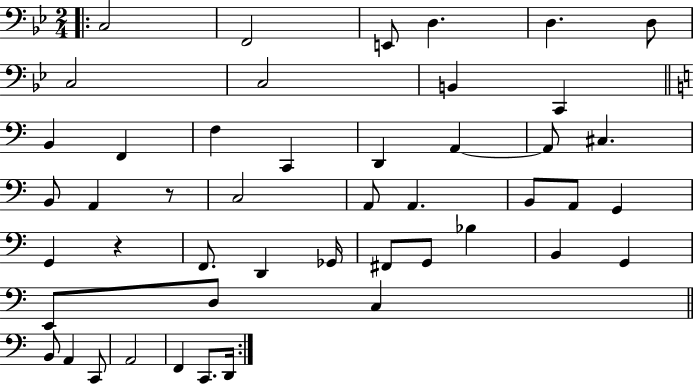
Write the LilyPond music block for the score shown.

{
  \clef bass
  \numericTimeSignature
  \time 2/4
  \key bes \major
  \repeat volta 2 { \bar ".|:" c2 | f,2 | e,8 d4. | d4. d8 | \break c2 | c2 | b,4 c,4 | \bar "||" \break \key c \major b,4 f,4 | f4 c,4 | d,4 a,4~ | a,8 cis4. | \break b,8 a,4 r8 | c2 | a,8 a,4. | b,8 a,8 g,4 | \break g,4 r4 | f,8. d,4 ges,16 | fis,8 g,8 bes4 | b,4 g,4 | \break e,8 d8 c4 | \bar "||" \break \key c \major b,8 a,4 c,8 | a,2 | f,4 c,8. d,16 | }
}